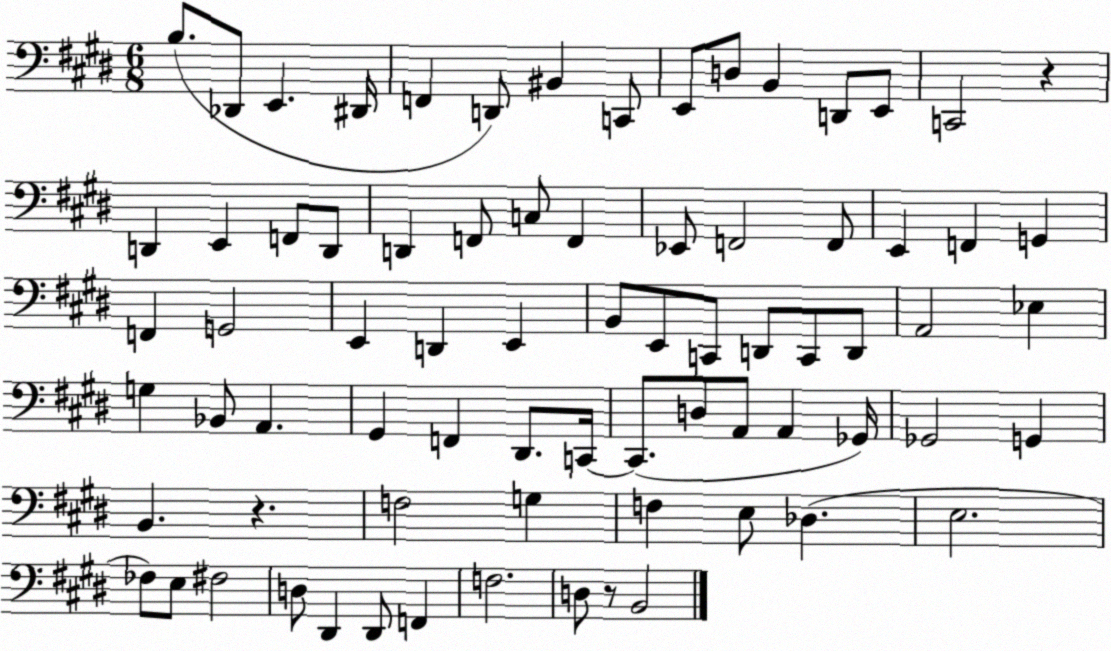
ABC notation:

X:1
T:
M:6/8
L:1/8
K:E clef=bass
(B,3/2 _D,, E,,3 ^D,,/2 | =F,,2 =D,,) ^B,,2 =C,, | E,, =D, B,,2 =D,, E,, | =C,,4 z2 |
=D,,2 E,,2 =F,, =D,, | =D,,2 =F,, =C, =F,,2 | _E,, =F,,4 =F,, | E,,2 =F,,2 =G,,2 |
=F,,2 =G,,4 | E,,2 =D,,2 E,,2 | B,, E,, =C,, =D,, =C,, =D,, | A,,4 _E,2 |
=G,2 _B,, A,,3 | G,,2 =F,,2 D,,3/2 =C,,/2- | (=C,,3/2 =D, A,, A,,2 _G,,/2) | _G,,4 =G,,2 |
B,,3 z3 | =F,4 =G,2 | =F,2 E, (_D,3 | E,6 |
_F,) E, ^F,4 | =D, ^D,,2 ^D,, =F,,2 | =F,6 | =D, z B,,4 |]